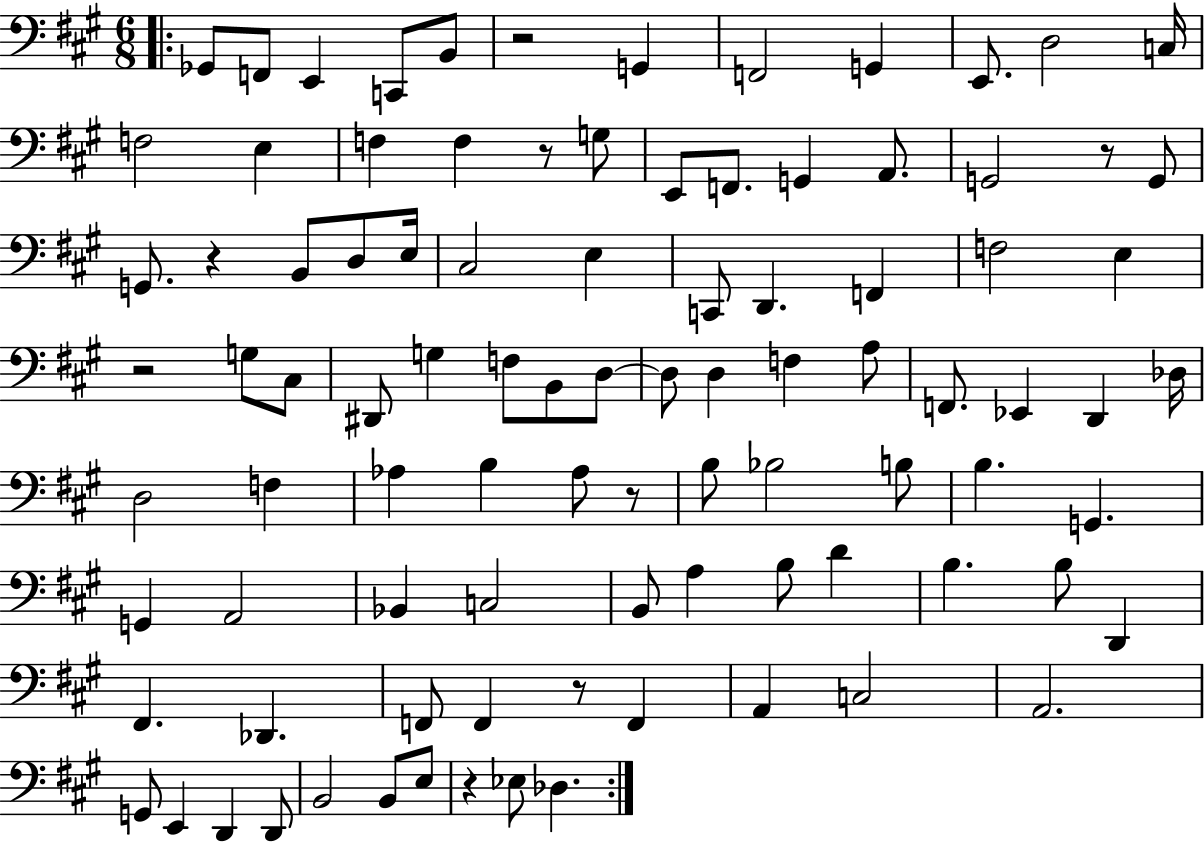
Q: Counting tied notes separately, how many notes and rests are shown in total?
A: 94